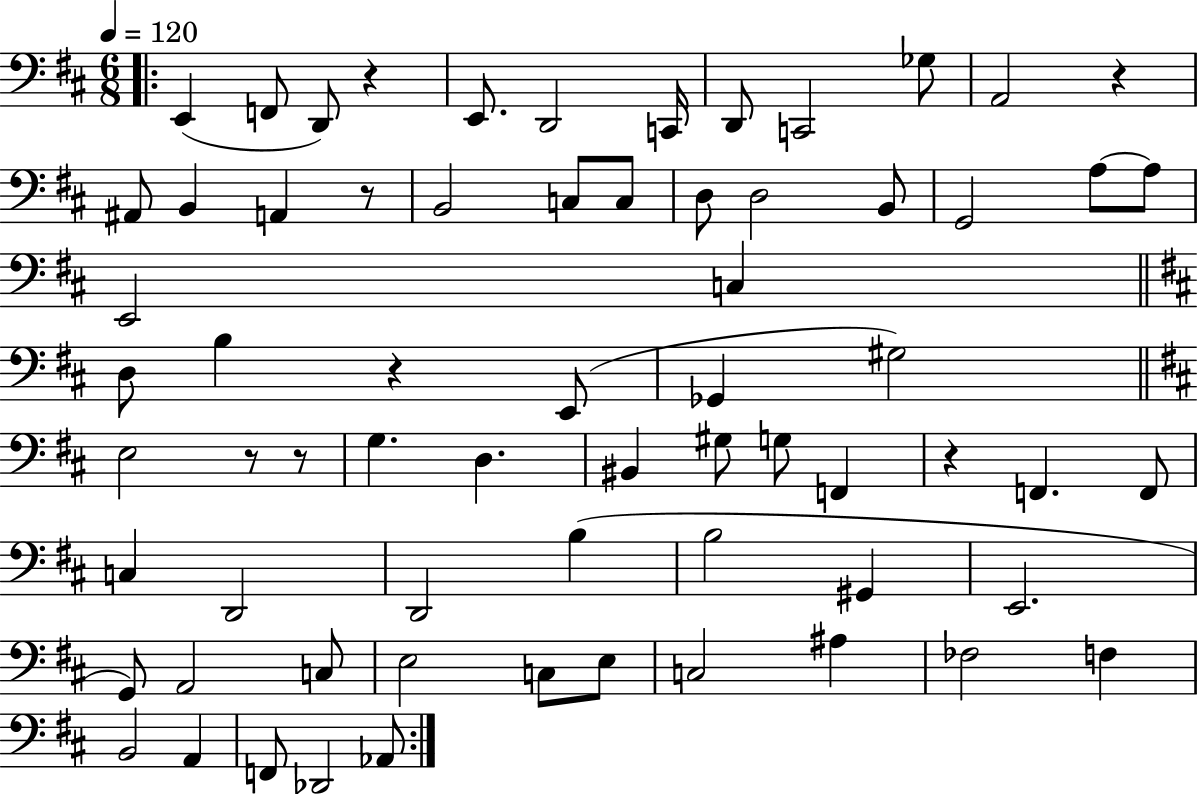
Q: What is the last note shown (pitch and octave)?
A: Ab2